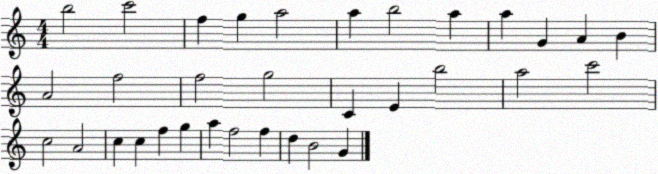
X:1
T:
M:4/4
L:1/8
K:C
b4 c'4 | f2 g2 a4 | a2 b4 a2 | a2 G2 A2 B2 |
A4 f4 | f4 g4 | C2 E2 b4 | a4 c'4 |
c4 A4 | c2 c2 f2 g2 | a2 f4 f2 | d2 B4 G2 |]